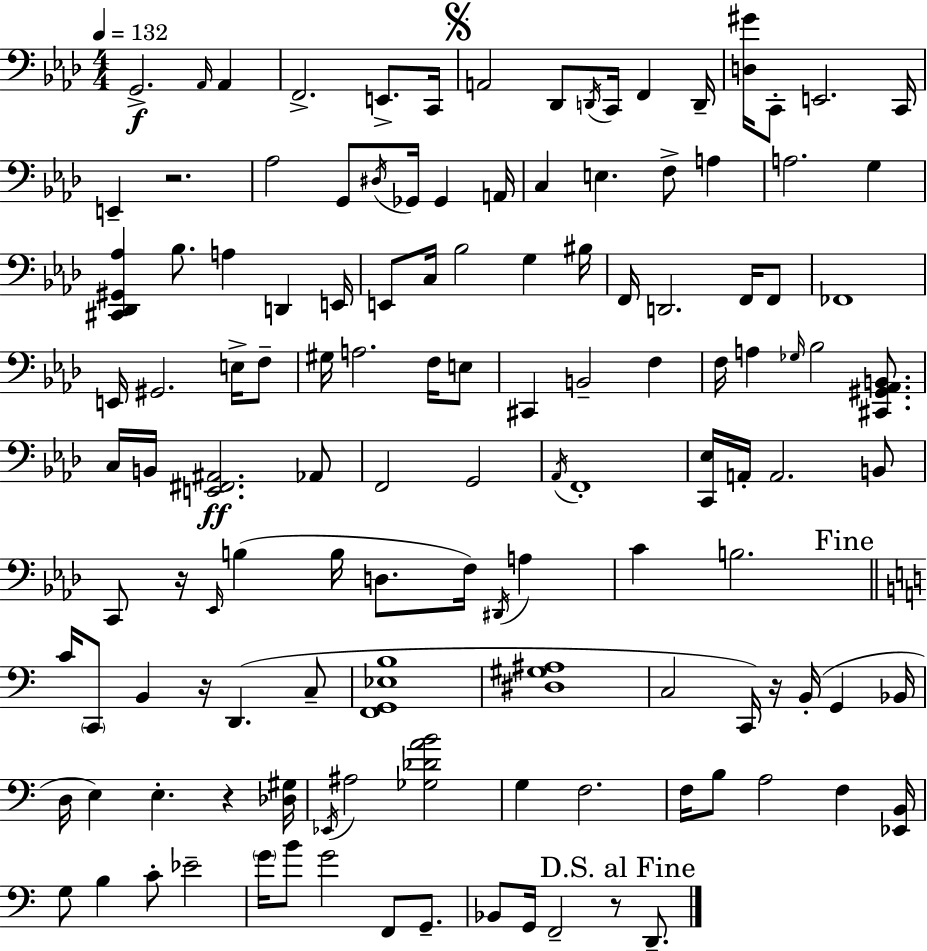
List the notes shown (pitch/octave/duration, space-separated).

G2/h. {Ab2/s} Ab2/q F2/h. E2/e. C2/s A2/h Db2/e {D2/s} C2/s F2/q D2/s [D3,G#4]/s C2/e E2/h. C2/s E2/q R/h. Ab3/h G2/e {D#3/s} Gb2/s Gb2/q A2/s C3/q E3/q. F3/e A3/q A3/h. G3/q [C#2,Db2,G#2,Ab3]/q Bb3/e. A3/q D2/q E2/s E2/e C3/s Bb3/h G3/q B#3/s F2/s D2/h. F2/s F2/e Fb2/w E2/s G#2/h. E3/s F3/e G#3/s A3/h. F3/s E3/e C#2/q B2/h F3/q F3/s A3/q {Gb3/s} Bb3/h [C#2,G#2,Ab2,B2]/e. C3/s B2/s [E2,F#2,A#2]/h. Ab2/e F2/h G2/h {Ab2/s} F2/w [C2,Eb3]/s A2/s A2/h. B2/e C2/e R/s {Eb2/s} B3/q B3/s D3/e. F3/s {D#2/s} A3/q C4/q B3/h. C4/s C2/e B2/q R/s D2/q. C3/e [F2,G2,Eb3,B3]/w [D#3,G#3,A#3]/w C3/h C2/s R/s B2/s G2/q Bb2/s D3/s E3/q E3/q. R/q [Db3,G#3]/s {Eb2/s} A#3/h [Gb3,Db4,A4,B4]/h G3/q F3/h. F3/s B3/e A3/h F3/q [Eb2,B2]/s G3/e B3/q C4/e Eb4/h G4/s B4/e G4/h F2/e G2/e. Bb2/e G2/s F2/h R/e D2/e.